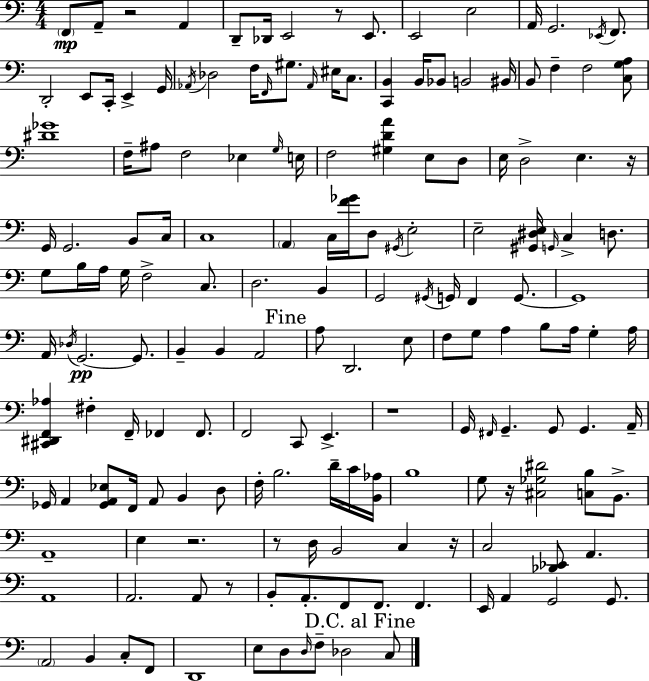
F2/e A2/e R/h A2/q D2/e Db2/s E2/h R/e E2/e. E2/h E3/h A2/s G2/h. {Eb2/s} F2/e. D2/h E2/e C2/s E2/q G2/s {Ab2/s} Db3/h F3/s {F2/s} G#3/e. {Ab2/s} E#3/s C3/e. [C2,B2]/q B2/s Bb2/e B2/h B#2/s B2/e F3/q F3/h [C3,G3,A3]/e [D#4,Gb4]/w F3/s A#3/e F3/h Eb3/q {G3/s} E3/s F3/h [G#3,D4,A4]/q E3/e D3/e E3/s D3/h E3/q. R/s G2/s G2/h. B2/e C3/s C3/w A2/q C3/s [F4,Gb4]/s D3/e {G#2/s} E3/h E3/h [G#2,D#3,E3]/s {G2/s} C3/q D3/e. G3/e B3/s A3/s G3/s F3/h C3/e. D3/h. B2/q G2/h {G#2/s} G2/s F2/q G2/e. G2/w A2/s {Db3/s} G2/h. G2/e. B2/q B2/q A2/h A3/e D2/h. E3/e F3/e G3/e A3/q B3/e A3/s G3/q A3/s [C#2,D#2,F2,Ab3]/q F#3/q F2/s Fb2/q Fb2/e. F2/h C2/e E2/q. R/w G2/s {F#2/s} G2/q. G2/e G2/q. A2/s Gb2/s A2/q [Gb2,A2,Eb3]/e F2/s A2/e B2/q D3/e F3/s B3/h. D4/s C4/s [B2,Ab3]/s B3/w G3/e R/s [C#3,Gb3,D#4]/h [C3,B3]/e B2/e. A2/w E3/q R/h. R/e D3/s B2/h C3/q R/s C3/h [Db2,Eb2]/e A2/q. A2/w A2/h. A2/e R/e B2/e A2/e. F2/e F2/e. F2/q. E2/s A2/q G2/h G2/e. A2/h B2/q C3/e F2/e D2/w E3/e D3/e {D3/s} F3/e Db3/h C3/e